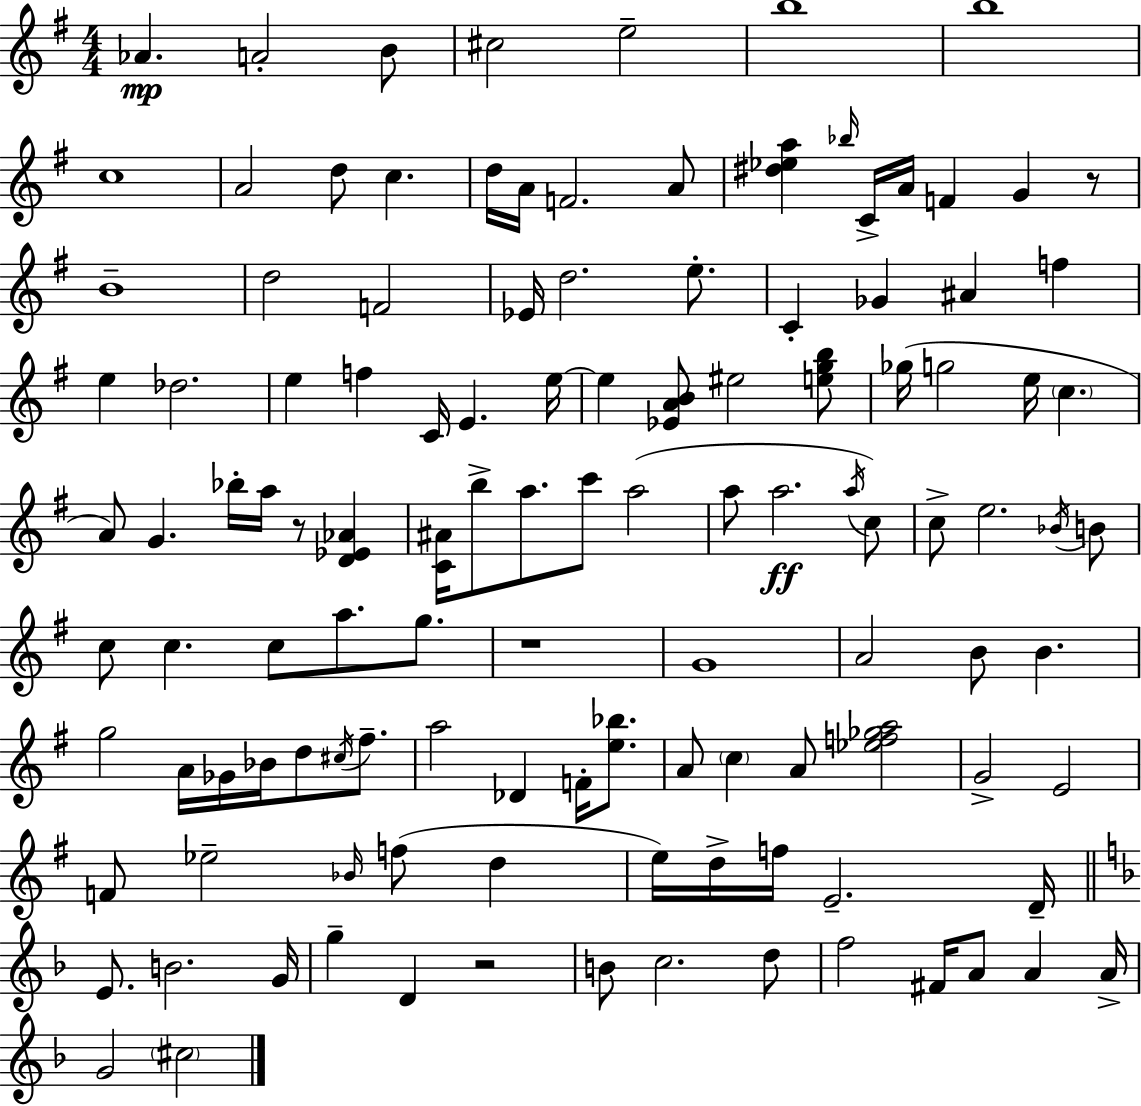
Ab4/q. A4/h B4/e C#5/h E5/h B5/w B5/w C5/w A4/h D5/e C5/q. D5/s A4/s F4/h. A4/e [D#5,Eb5,A5]/q {Bb5/s} C4/s A4/s F4/q G4/q R/e B4/w D5/h F4/h Eb4/s D5/h. E5/e. C4/q Gb4/q A#4/q F5/q E5/q Db5/h. E5/q F5/q C4/s E4/q. E5/s E5/q [Eb4,A4,B4]/e E#5/h [E5,G5,B5]/e Gb5/s G5/h E5/s C5/q. A4/e G4/q. Bb5/s A5/s R/e [D4,Eb4,Ab4]/q [C4,A#4]/s B5/e A5/e. C6/e A5/h A5/e A5/h. {A5/s} C5/e C5/e E5/h. {Bb4/s} B4/e C5/e C5/q. C5/e A5/e. G5/e. R/w G4/w A4/h B4/e B4/q. G5/h A4/s Gb4/s Bb4/s D5/e {C#5/s} F#5/e. A5/h Db4/q F4/s [E5,Bb5]/e. A4/e C5/q A4/e [Eb5,F5,Gb5,A5]/h G4/h E4/h F4/e Eb5/h {Bb4/s} F5/e D5/q E5/s D5/s F5/s E4/h. D4/s E4/e. B4/h. G4/s G5/q D4/q R/h B4/e C5/h. D5/e F5/h F#4/s A4/e A4/q A4/s G4/h C#5/h